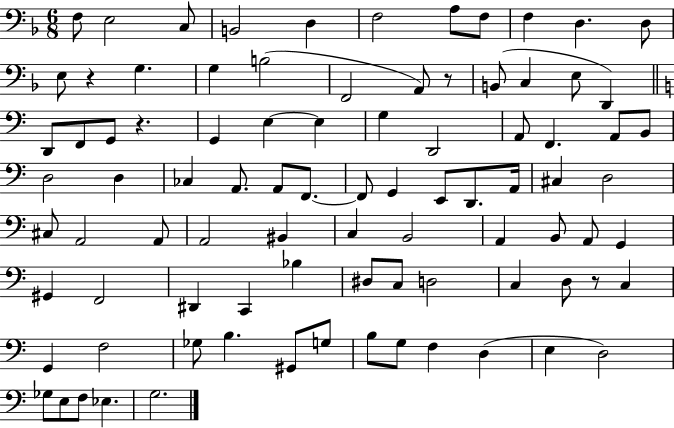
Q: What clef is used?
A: bass